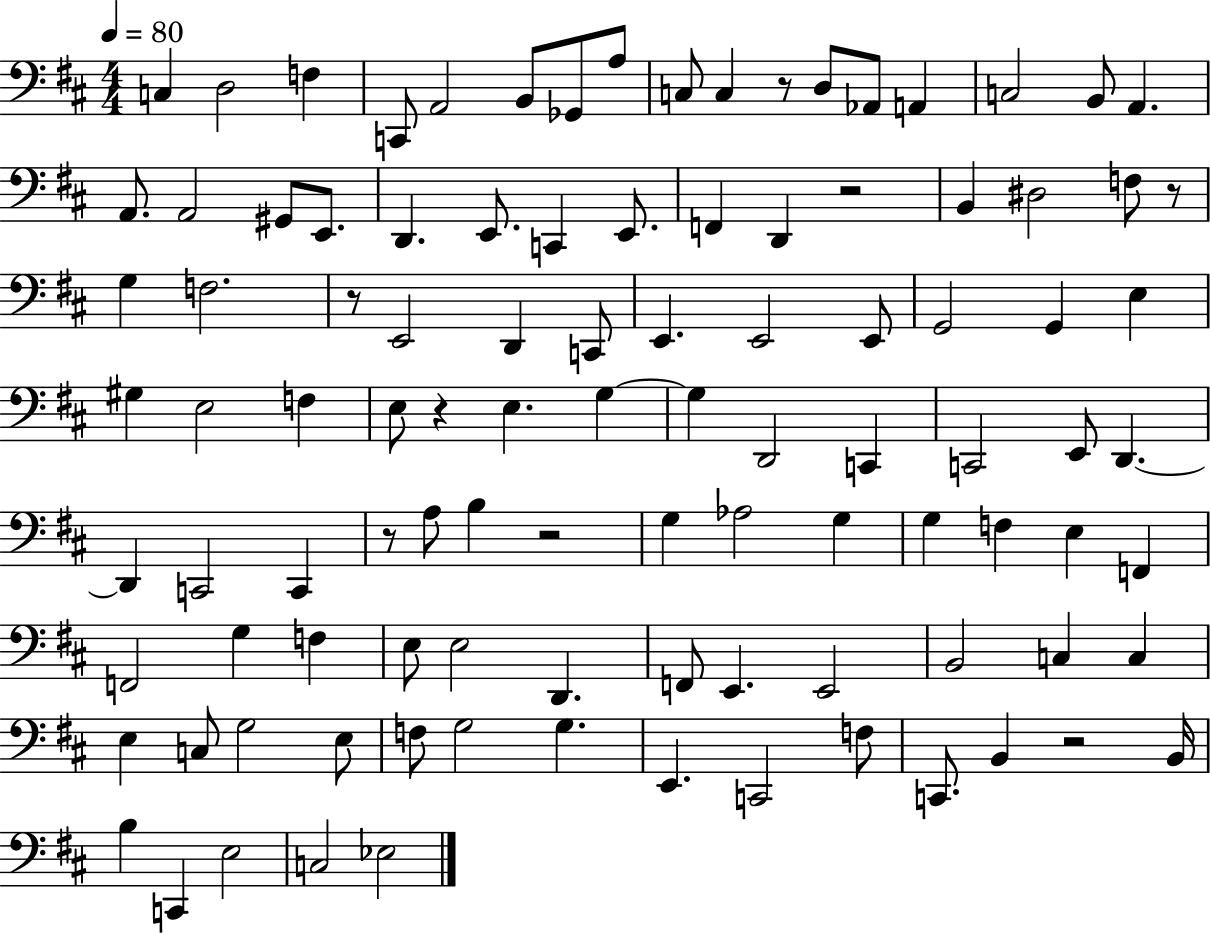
X:1
T:
M:4/4
L:1/8
Q:1/4=80
K:D clef=bass
=C,2 D,4 =F,2 | =C,, A,,4 B,, _G,, A, | =C, =C,2 z D, _A,, =A,,2 | =C,4 B,, A,,3 |
A,,3/2 A,,4 ^G,, E,,3/2 | D,,3 E,,3/2 =C,,2 E,,3/2 | =F,,2 D,,2 z4 | B,,2 ^D,4 =F, z |
G,2 =F,6 | z E,,4 D,,2 =C,, | E,,3 E,,4 E,, | G,,4 G,,2 E,2 |
^G,2 E,4 =F,2 | E, z2 E,3 G,2- | G,2 D,,4 =C,,2 | =C,,4 E,, D,,3- |
D,,2 =C,,4 =C,,2 | z A, B,2 z4 | G,2 _A,4 G,2 | G,2 =F,2 E,2 =F,,2 |
=F,,4 G,2 =F,2 | E, E,4 D,,3 | =F,, E,,3 E,,4 | B,,4 =C,2 =C,2 |
E,2 =C, G,4 E, | =F, G,4 G,3 | E,,3 =C,,4 =F, | =C,,3/2 B,,2 z4 B,,/2 |
B,2 =C,,2 E,4 | =C,4 _E,4 |]